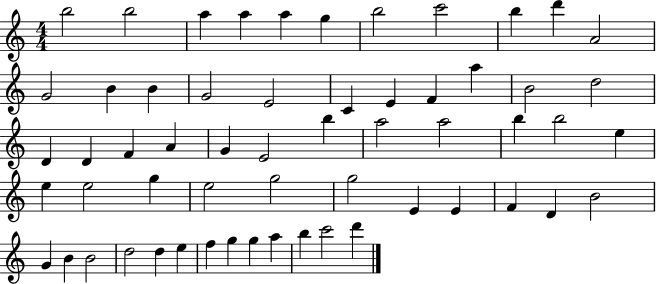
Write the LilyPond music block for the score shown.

{
  \clef treble
  \numericTimeSignature
  \time 4/4
  \key c \major
  b''2 b''2 | a''4 a''4 a''4 g''4 | b''2 c'''2 | b''4 d'''4 a'2 | \break g'2 b'4 b'4 | g'2 e'2 | c'4 e'4 f'4 a''4 | b'2 d''2 | \break d'4 d'4 f'4 a'4 | g'4 e'2 b''4 | a''2 a''2 | b''4 b''2 e''4 | \break e''4 e''2 g''4 | e''2 g''2 | g''2 e'4 e'4 | f'4 d'4 b'2 | \break g'4 b'4 b'2 | d''2 d''4 e''4 | f''4 g''4 g''4 a''4 | b''4 c'''2 d'''4 | \break \bar "|."
}